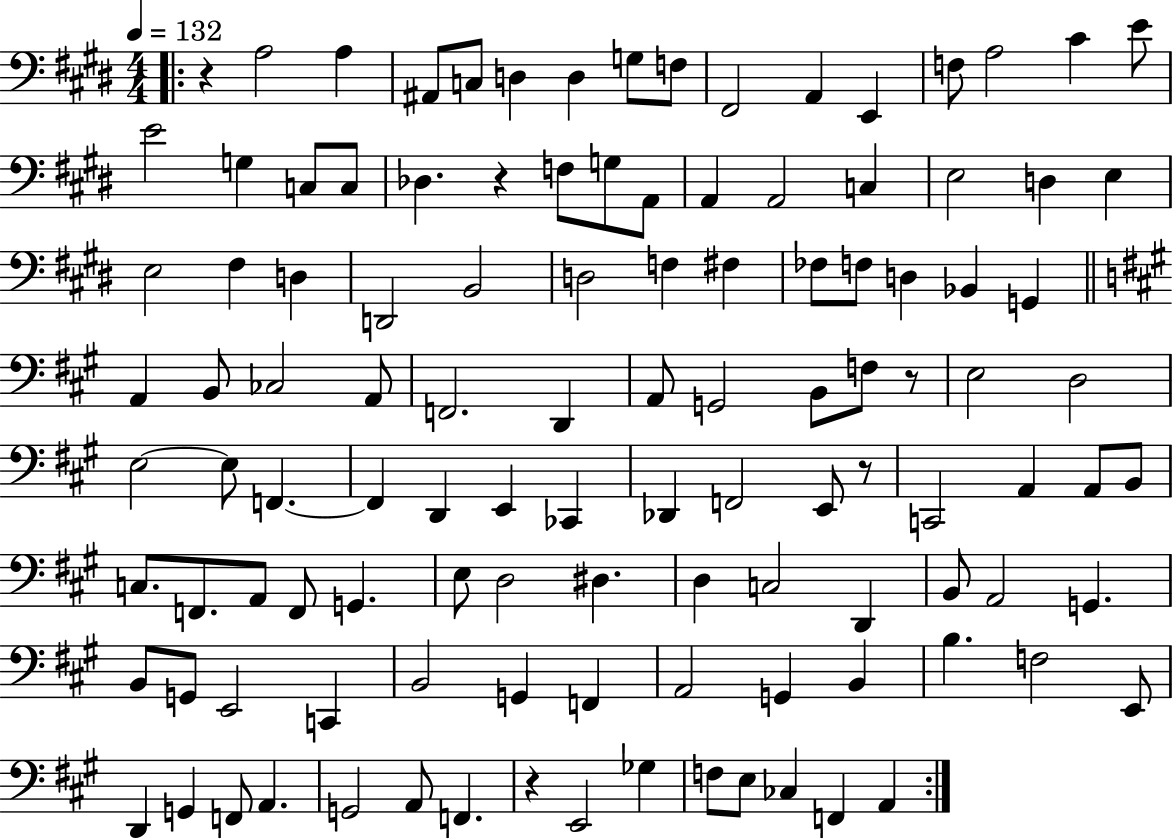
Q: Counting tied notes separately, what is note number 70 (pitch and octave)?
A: F2